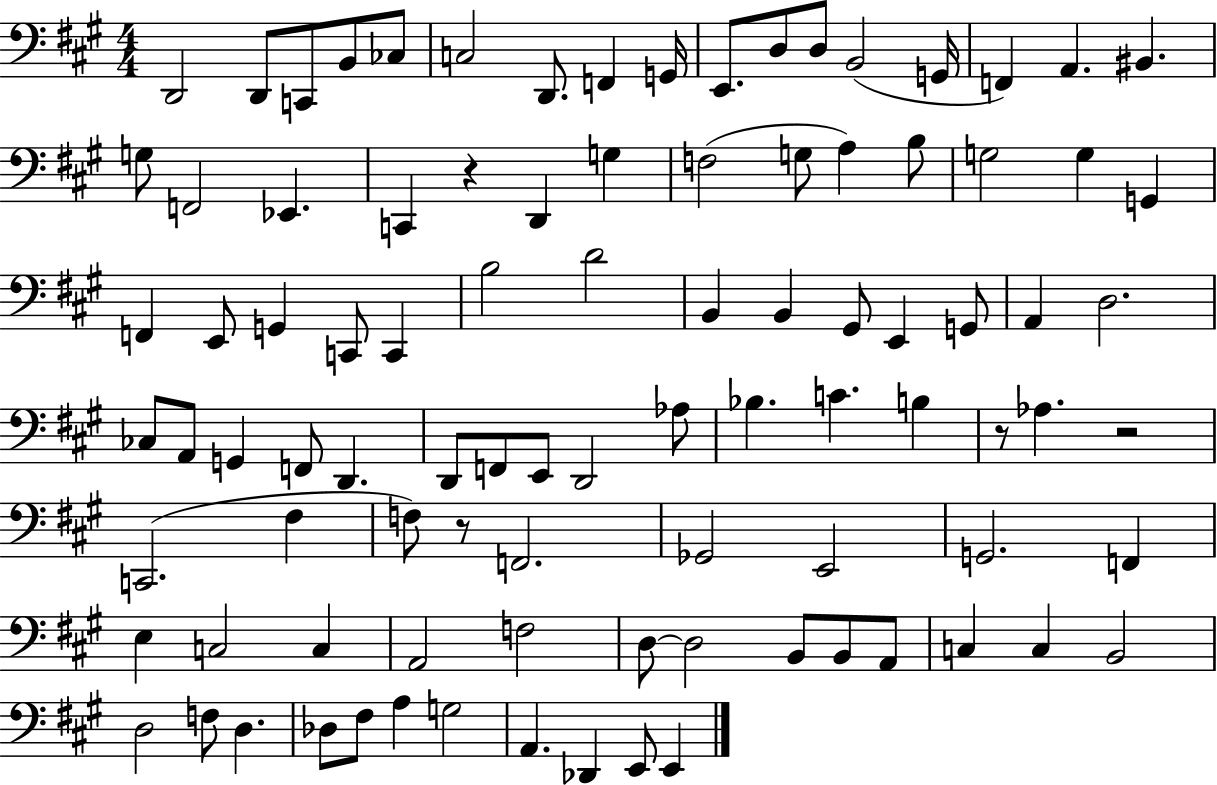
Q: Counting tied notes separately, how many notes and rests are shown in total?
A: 94